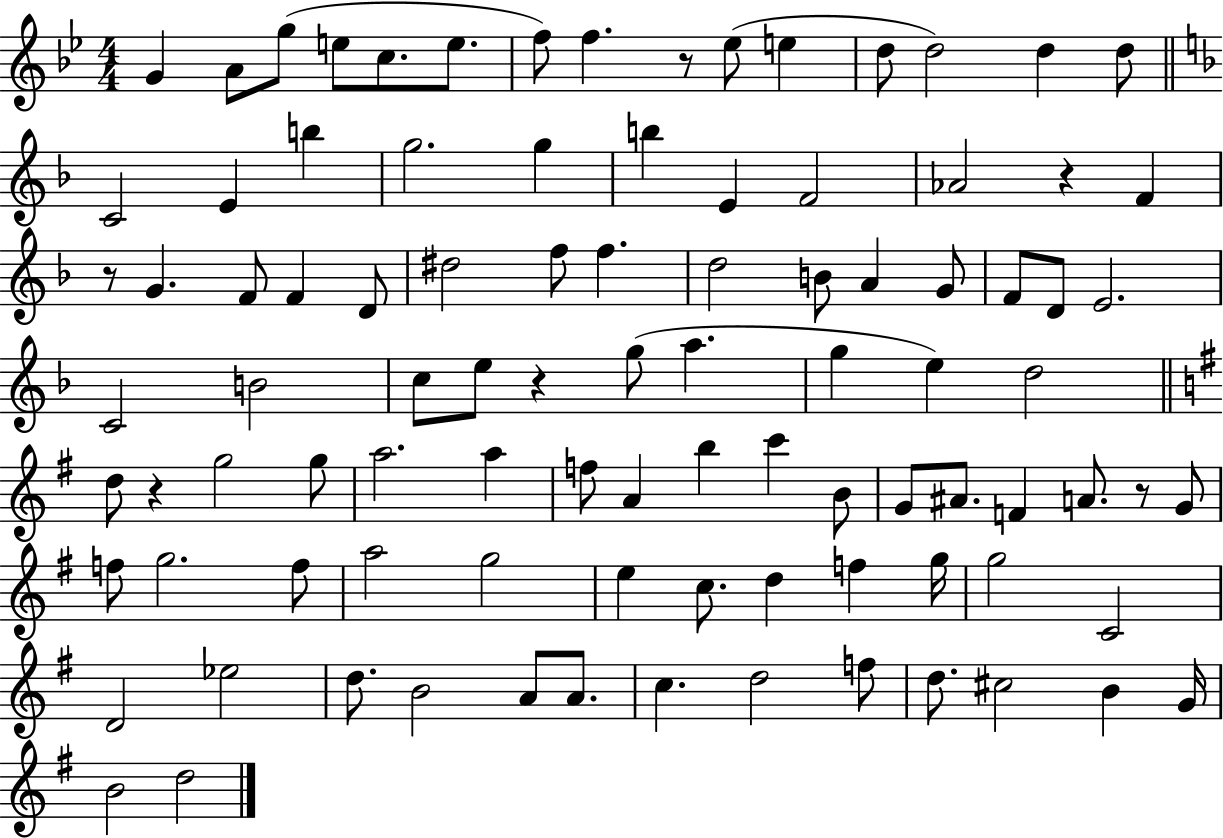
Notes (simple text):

G4/q A4/e G5/e E5/e C5/e. E5/e. F5/e F5/q. R/e Eb5/e E5/q D5/e D5/h D5/q D5/e C4/h E4/q B5/q G5/h. G5/q B5/q E4/q F4/h Ab4/h R/q F4/q R/e G4/q. F4/e F4/q D4/e D#5/h F5/e F5/q. D5/h B4/e A4/q G4/e F4/e D4/e E4/h. C4/h B4/h C5/e E5/e R/q G5/e A5/q. G5/q E5/q D5/h D5/e R/q G5/h G5/e A5/h. A5/q F5/e A4/q B5/q C6/q B4/e G4/e A#4/e. F4/q A4/e. R/e G4/e F5/e G5/h. F5/e A5/h G5/h E5/q C5/e. D5/q F5/q G5/s G5/h C4/h D4/h Eb5/h D5/e. B4/h A4/e A4/e. C5/q. D5/h F5/e D5/e. C#5/h B4/q G4/s B4/h D5/h